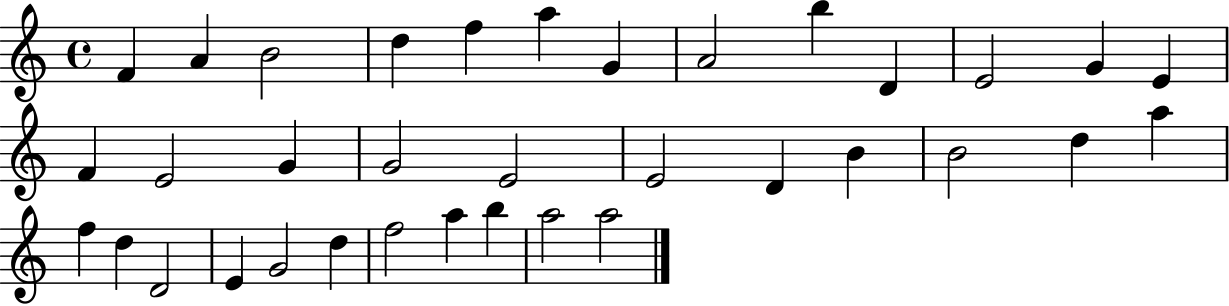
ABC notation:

X:1
T:
M:C
L:1/8
K:C
F2 A2 B4 | d2 f2 a2 G2 | A4 b2 D2 | E4 G2 E2 |
F2 E4 G2 | G4 E4 | E4 D2 B2 | B4 d2 a2 |
f2 d2 D4 | E2 G4 d2 | f4 a2 b2 | a4 a4 |]